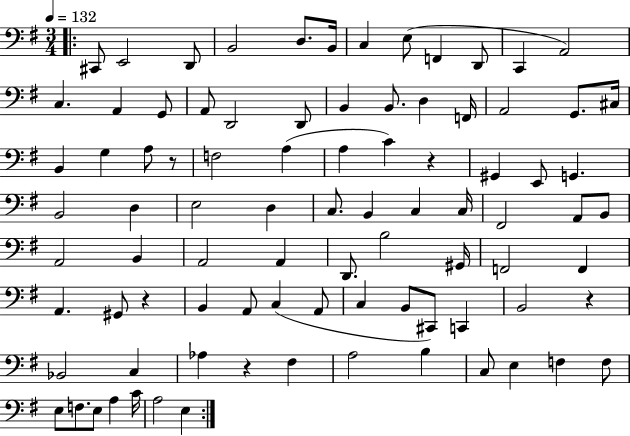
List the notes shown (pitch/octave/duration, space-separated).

C#2/e E2/h D2/e B2/h D3/e. B2/s C3/q E3/e F2/q D2/e C2/q A2/h C3/q. A2/q G2/e A2/e D2/h D2/e B2/q B2/e. D3/q F2/s A2/h G2/e. C#3/s B2/q G3/q A3/e R/e F3/h A3/q A3/q C4/q R/q G#2/q E2/e G2/q. B2/h D3/q E3/h D3/q C3/e. B2/q C3/q C3/s F#2/h A2/e B2/e A2/h B2/q A2/h A2/q D2/e. B3/h G#2/s F2/h F2/q A2/q. G#2/e R/q B2/q A2/e C3/q A2/e C3/q B2/e C#2/e C2/q B2/h R/q Bb2/h C3/q Ab3/q R/q F#3/q A3/h B3/q C3/e E3/q F3/q F3/e E3/e F3/e. E3/e A3/q C4/s A3/h E3/q